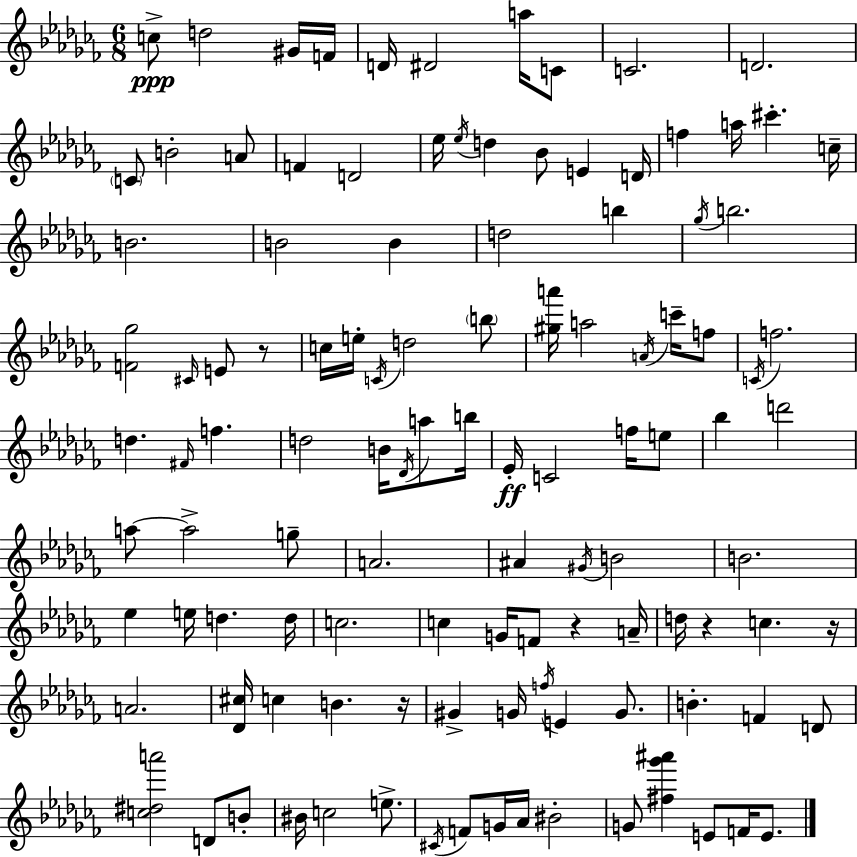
C5/e D5/h G#4/s F4/s D4/s D#4/h A5/s C4/e C4/h. D4/h. C4/e B4/h A4/e F4/q D4/h Eb5/s {Eb5/s} D5/q Bb4/e E4/q D4/s F5/q A5/s C#6/q. C5/s B4/h. B4/h B4/q D5/h B5/q {Gb5/s} B5/h. [F4,Gb5]/h {C#4/s} E4/e R/e C5/s E5/s {C4/s} D5/h B5/e [G#5,A6]/s A5/h {A4/s} C6/s F5/e {C4/s} F5/h. D5/q. {F#4/s} F5/q. D5/h B4/s {Db4/s} A5/e B5/s Eb4/s C4/h F5/s E5/e Bb5/q D6/h A5/e A5/h G5/e A4/h. A#4/q {G#4/s} B4/h B4/h. Eb5/q E5/s D5/q. D5/s C5/h. C5/q G4/s F4/e R/q A4/s D5/s R/q C5/q. R/s A4/h. [Db4,C#5]/s C5/q B4/q. R/s G#4/q G4/s {F5/s} E4/q G4/e. B4/q. F4/q D4/e [C5,D#5,A6]/h D4/e B4/e B#4/s C5/h E5/e. {C#4/s} F4/e G4/s Ab4/s B#4/h G4/e [F#5,Gb6,A#6]/q E4/e F4/s E4/e.